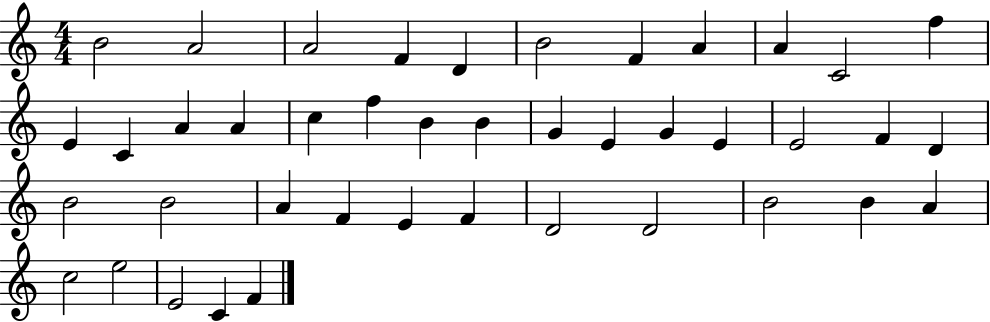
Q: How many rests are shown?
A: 0